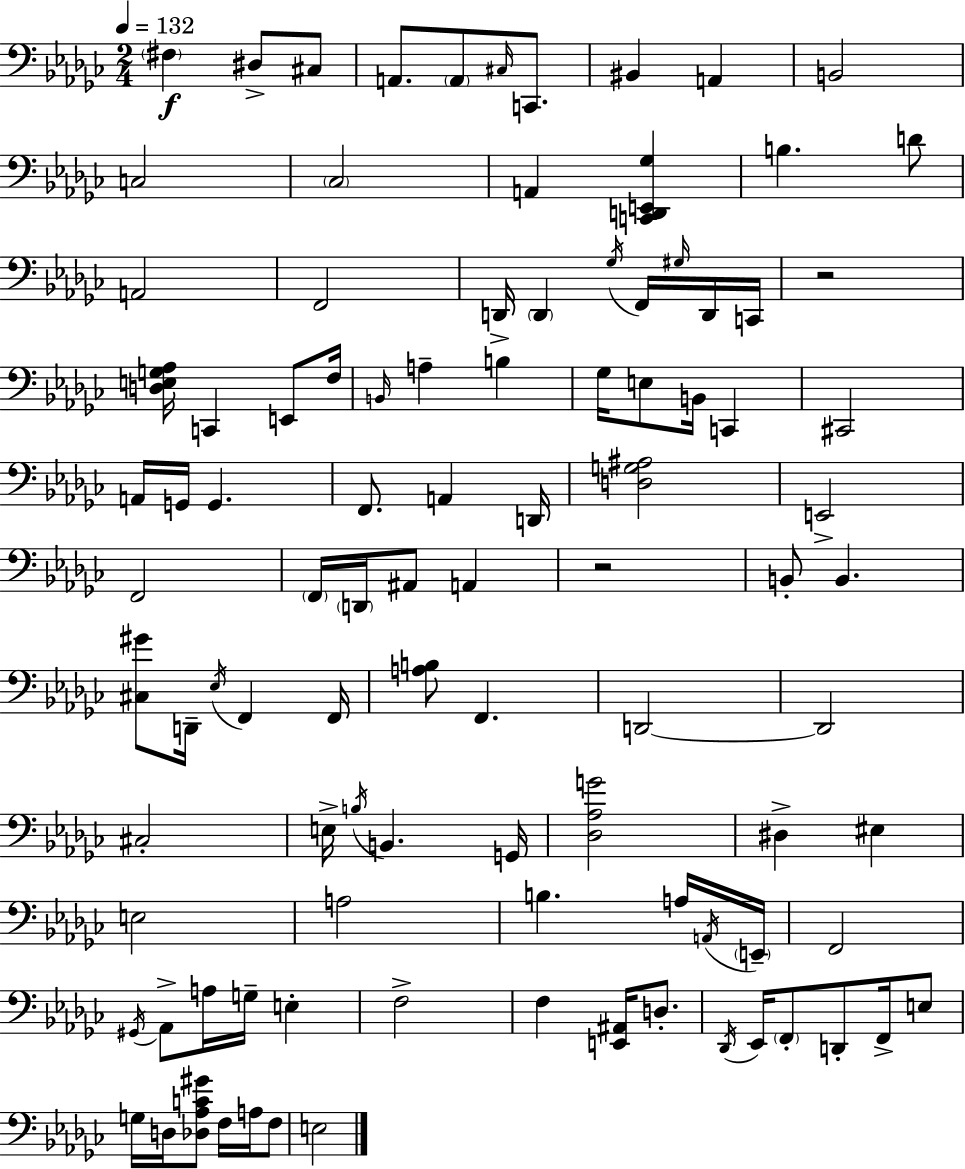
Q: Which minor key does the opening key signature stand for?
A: Eb minor